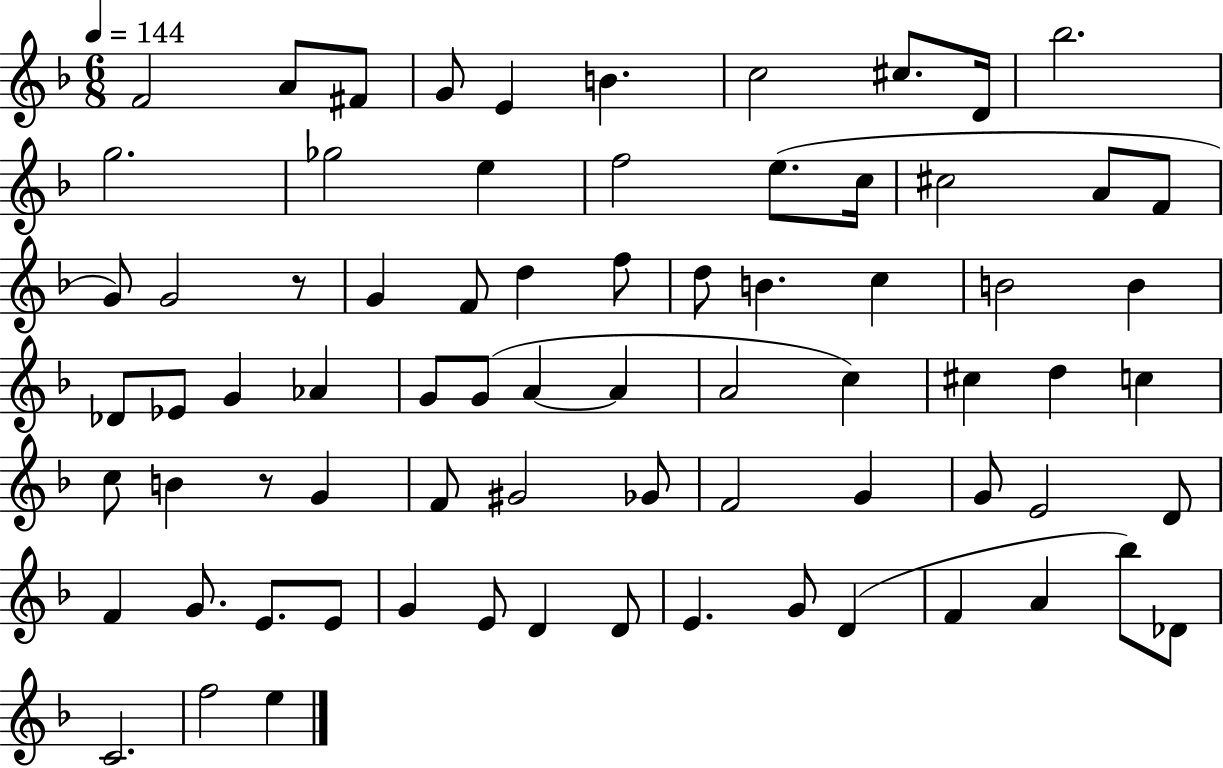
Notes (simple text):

F4/h A4/e F#4/e G4/e E4/q B4/q. C5/h C#5/e. D4/s Bb5/h. G5/h. Gb5/h E5/q F5/h E5/e. C5/s C#5/h A4/e F4/e G4/e G4/h R/e G4/q F4/e D5/q F5/e D5/e B4/q. C5/q B4/h B4/q Db4/e Eb4/e G4/q Ab4/q G4/e G4/e A4/q A4/q A4/h C5/q C#5/q D5/q C5/q C5/e B4/q R/e G4/q F4/e G#4/h Gb4/e F4/h G4/q G4/e E4/h D4/e F4/q G4/e. E4/e. E4/e G4/q E4/e D4/q D4/e E4/q. G4/e D4/q F4/q A4/q Bb5/e Db4/e C4/h. F5/h E5/q